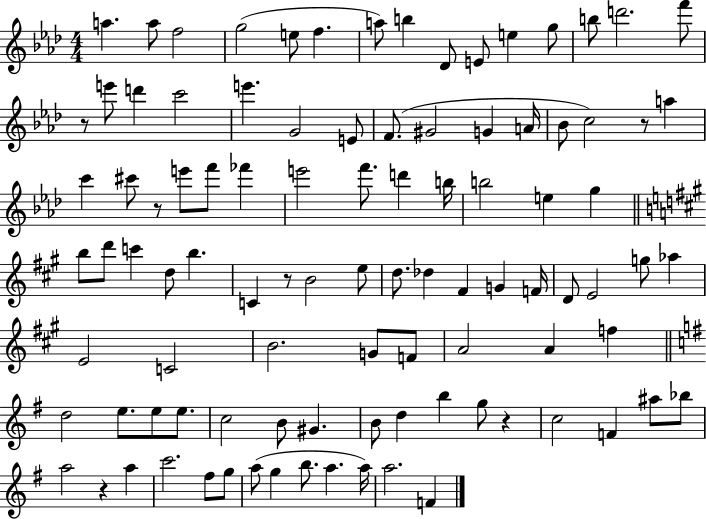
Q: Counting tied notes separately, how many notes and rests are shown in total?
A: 98